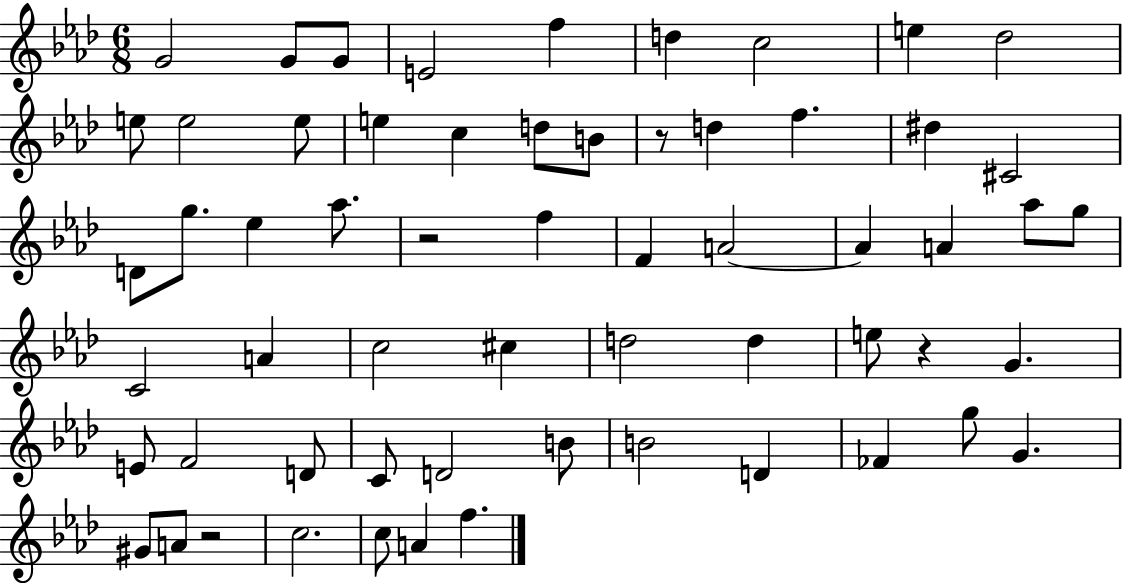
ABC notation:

X:1
T:
M:6/8
L:1/8
K:Ab
G4 G G | =E4 f2 | =d2 c4 | =e2 d4 |
=e =e4 =e | =e2 c2 =d =B | z =d2 f3 | ^d2 ^C4 |
=D g3/2 e2 a3/2 | z4 f2 | F2 =A4- | =A2 =A2 _a g |
C4 =A2 | c4 ^c2 | =d4 =d2 | =e z2 G3 |
=E F4 =D | C =D4 =B | =B4 =D2 | _F2 g G3 |
^G =A z4 | c6 | c =A2 f3 |]